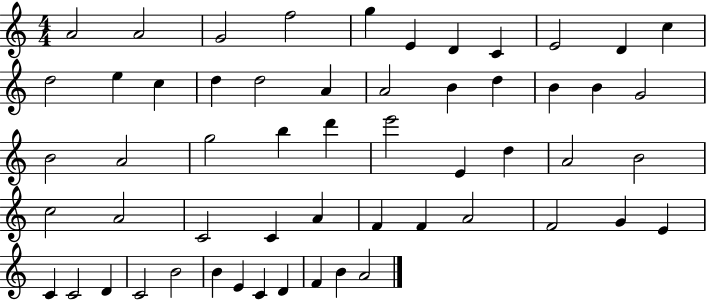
X:1
T:
M:4/4
L:1/8
K:C
A4 A4 | G4 f4 | g2 E2 D2 C2 | E4 D2 c2 |
d4 e2 c2 | d2 d4 A2 | A4 B2 d2 | B2 B2 G4 |
B4 A4 | g4 b2 d'2 | e'4 E2 d2 | A4 B4 |
c4 A4 | C4 C2 A2 | F2 F2 A4 | F4 G2 E2 |
C2 C4 D2 | C4 B4 | B2 E2 C2 D2 | F2 B2 A4 |]